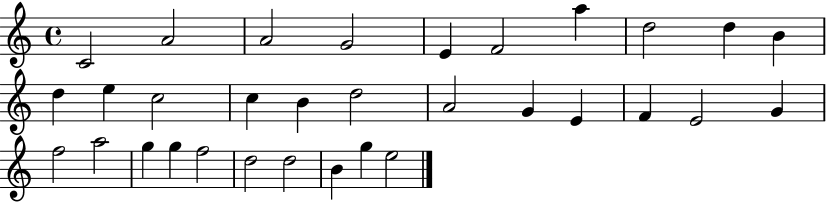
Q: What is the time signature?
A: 4/4